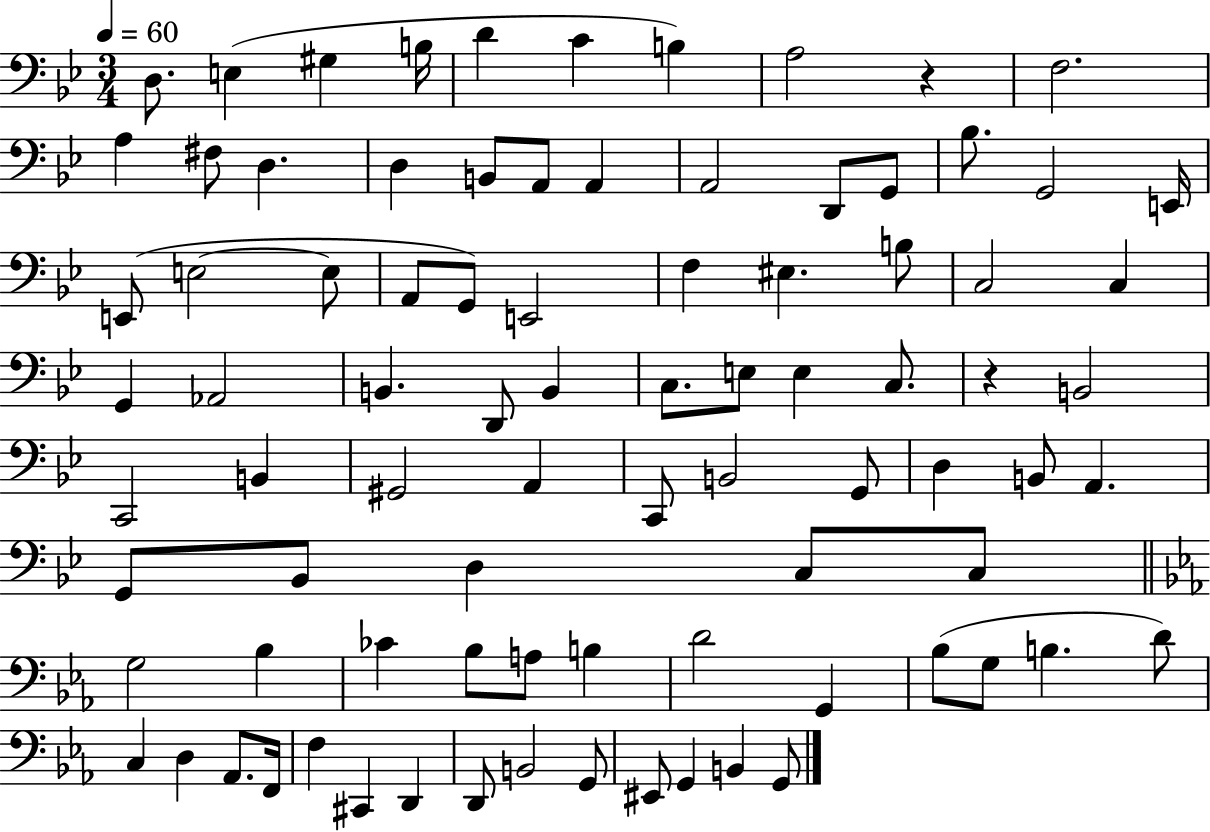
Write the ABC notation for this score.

X:1
T:
M:3/4
L:1/8
Q:1/4=60
K:Bb clef=bass
D,3/2 (=E,2 ^G,2 =B,/2 | D2 C2 =B,2) | A,4 z2 | F,6 |
A,2 ^F, D,3 | D,2 =B,, A,, A,,2 | A,,4 D,, G,, | B,3/2 G,,4 =E,,/2 |
(=E,, =E,4- =E, | A,, G,,) =E,,4 | F,2 ^E,3 =B, | C,4 C,2 |
G,,2 _A,,4 | =B,,3 D,, =B,,2 | C,3/2 =E, =E,2 C,3/2 | z2 =B,,4 |
C,,4 =B,,2 | ^G,,4 A,,2 | C,, =B,,4 G,, | D,2 =B,, A,,3 |
G,, B,, D,2 C, C, ||
K:Cm clef=bass
G,4 B,2 | _C2 B, =A, =B,2 | D4 G,,2 | (B, G, =B,3 D) |
C,2 D,2 A,,3/2 F,,/2 | F,2 ^C,,2 D,,2 | D,, =B,,4 G,, | ^E,, G,,2 =B,,2 G,, |]